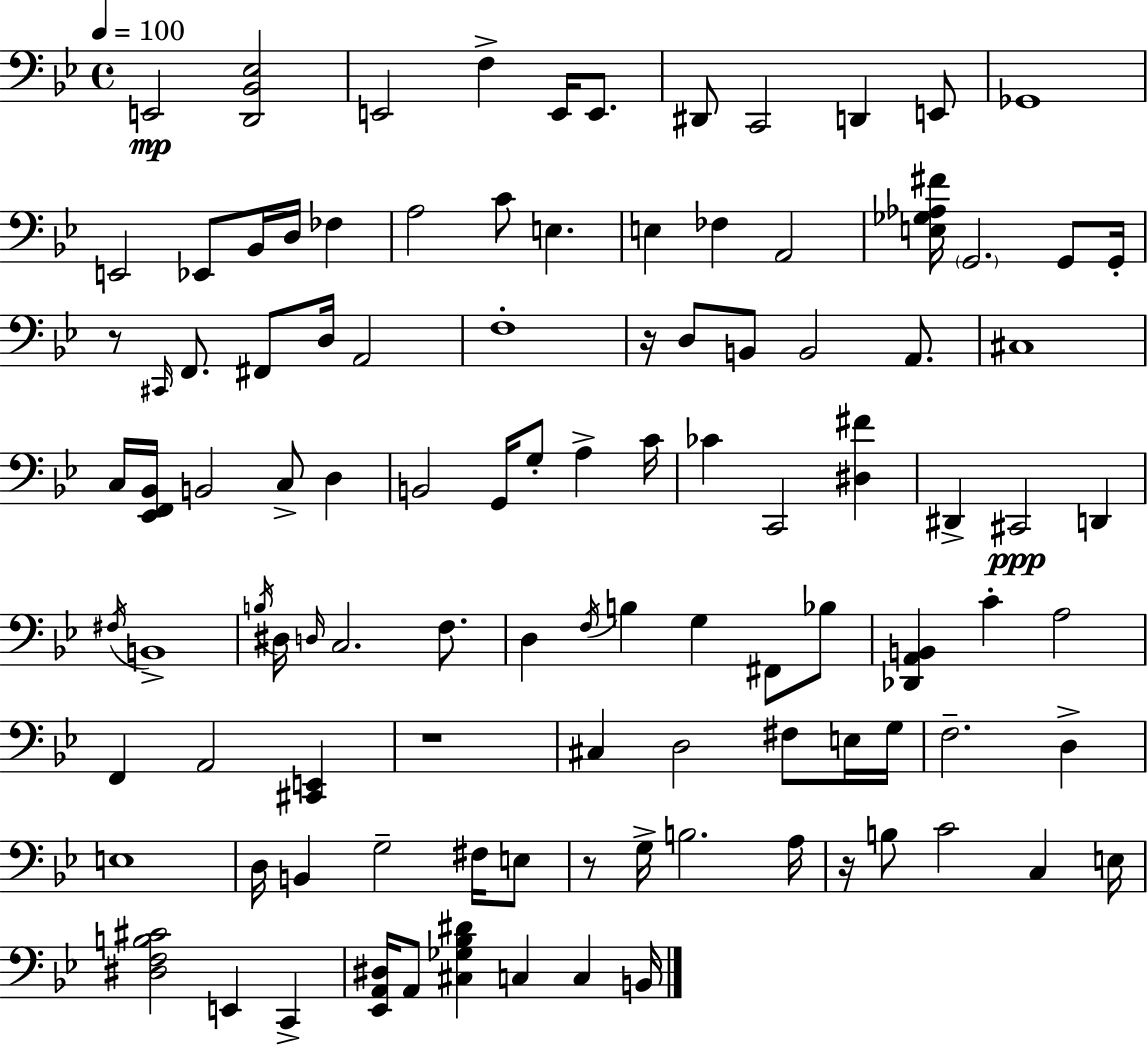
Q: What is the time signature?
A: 4/4